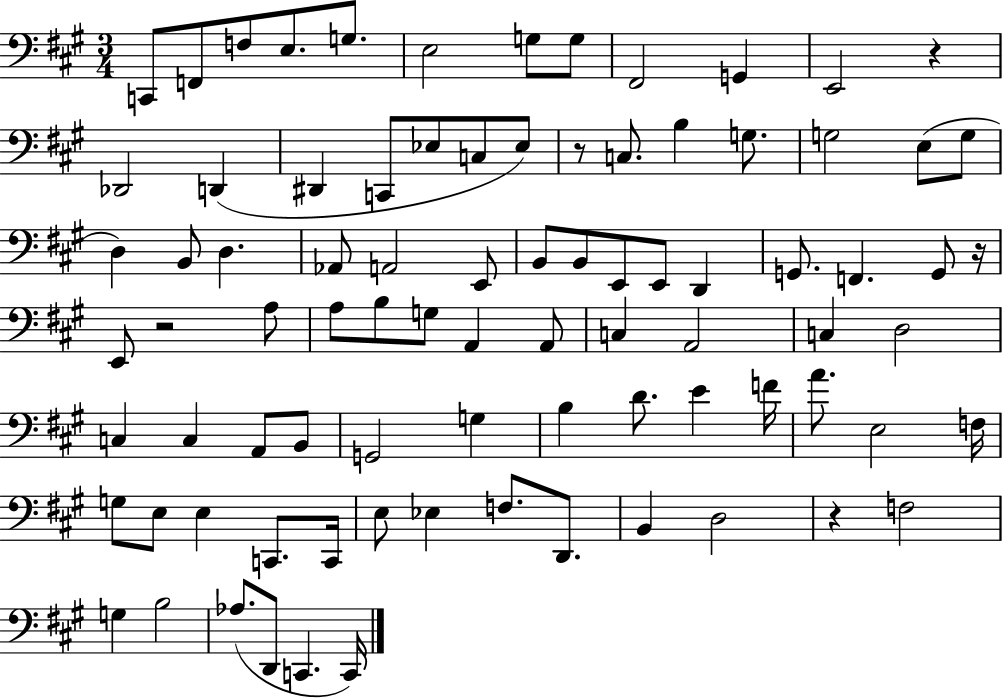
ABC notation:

X:1
T:
M:3/4
L:1/8
K:A clef=bass
=C,, =F,, =F, E,3/2 =G,3/2 | E,4 =G, =G, | F,,4 =G,,2 | E,,4 z2 |
_D,,4 (=D,,2 | ^D,,2 =C,, _E, =C, _E,) | z =C,3/2 B,2 =G,3/2 | =G,4 (E, =G, |
D,2) B,, D,3 | _A,, =A,,4 E,, | B,, B,, E,, E,, D,,2 | =G,,3/2 =F,,3 =G,, z/2 |
E,, z4 A, | A, B, =G, A,,2 A,, | =C,2 A,,4 | =C,2 D,4 |
=C,2 =C,2 A,, B,, | =G,,4 =G,2 | B,2 D3/2 E2 =F/2 | A3/2 E,4 =F,/2 |
=G, E, E,2 =C,,3/2 =C,,/2 | E, _E,2 =F,3/2 D,,3/2 | B,,2 D,4 | z2 =F,4 |
=G,2 B,4 | (_A,3/2 D,, =C,,3 =C,,/2) |]